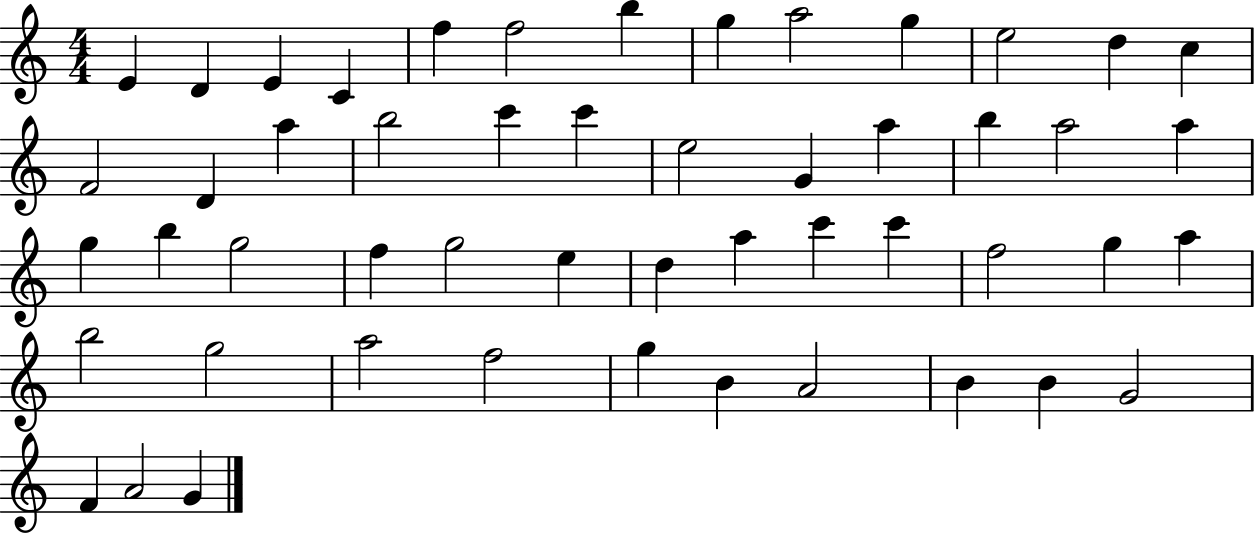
E4/q D4/q E4/q C4/q F5/q F5/h B5/q G5/q A5/h G5/q E5/h D5/q C5/q F4/h D4/q A5/q B5/h C6/q C6/q E5/h G4/q A5/q B5/q A5/h A5/q G5/q B5/q G5/h F5/q G5/h E5/q D5/q A5/q C6/q C6/q F5/h G5/q A5/q B5/h G5/h A5/h F5/h G5/q B4/q A4/h B4/q B4/q G4/h F4/q A4/h G4/q